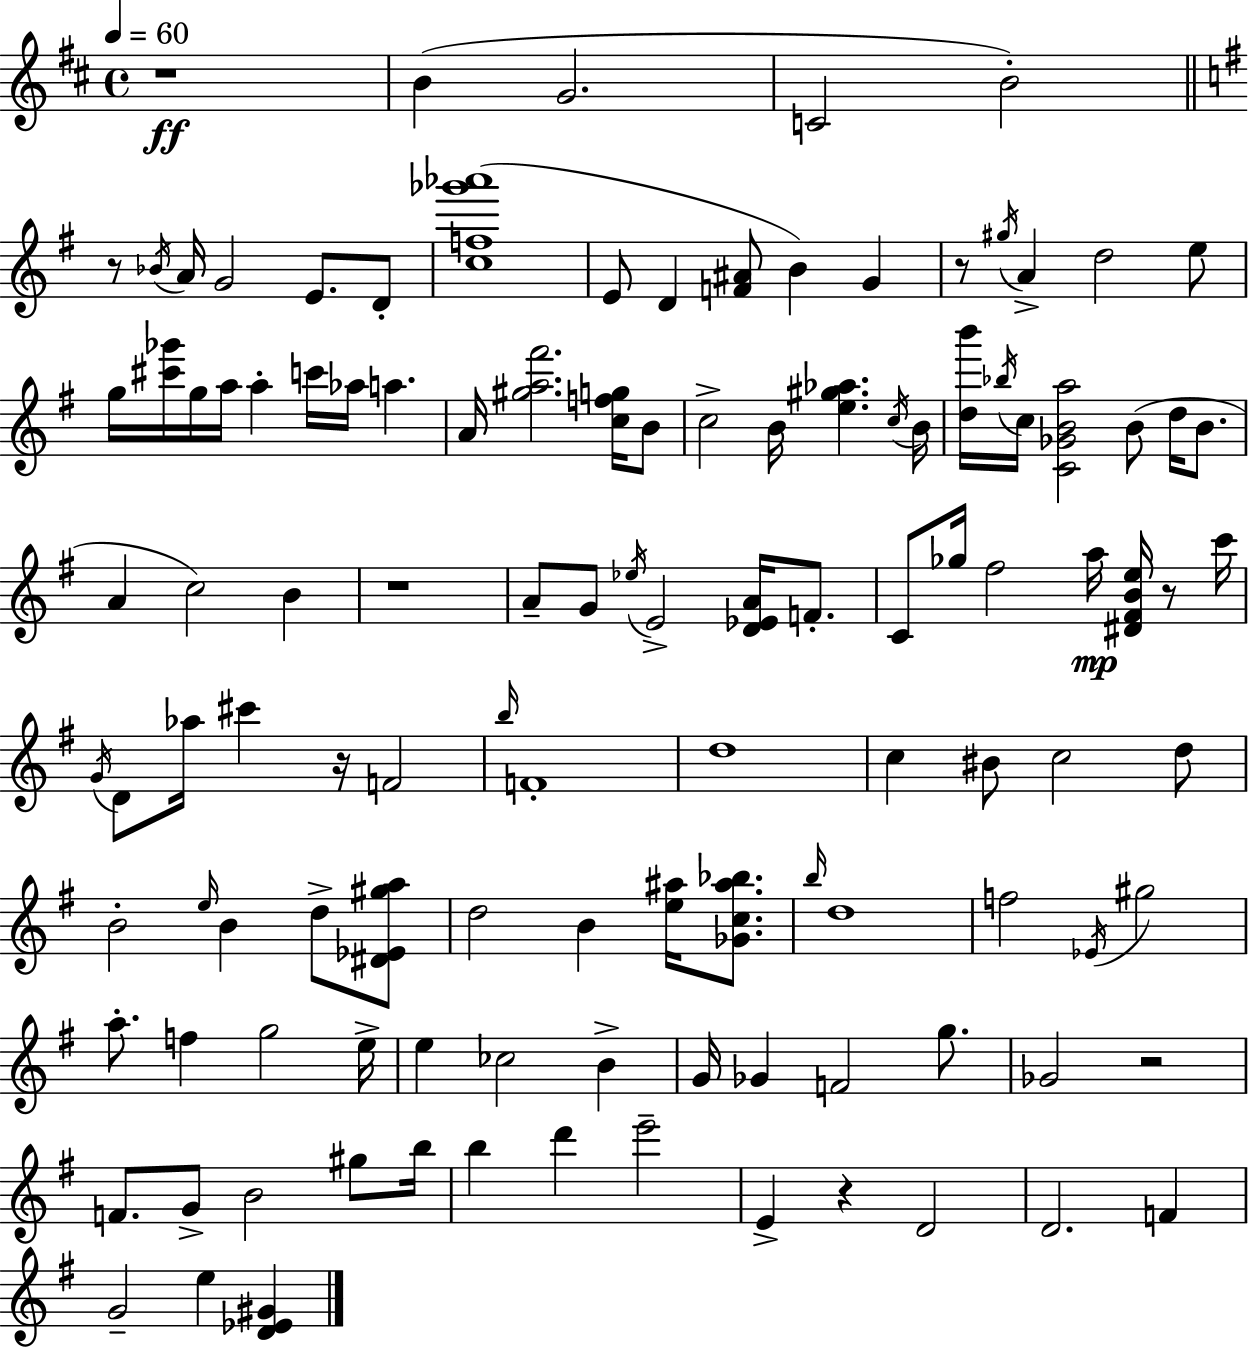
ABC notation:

X:1
T:
M:C
L:1/8
Q:1/4=60
K:D
!ff!z8 | (B2 G6 | =C4 .B4) ||
K:G
z {/_B/2} A/2 G4 E3/2 .D | ([c=f_g'_a']8 | E D2 [=F^A] B2) G2 | z {/^g/2} !accent!A2 d4 e |
g/2 [^c'_g']/2 =g/2 a/2 .a2 =c'/2 _a/2 =a3 | A/2 [^gaf']6 [c=f=g]/2 B | !accent!c4 B/2 [e^g_a]3 {/c/2} B/2 | [db']/2 {/_b/2} c/2 [C_G=Ba]4 (=B d/2 =B3/2 |
A2 c4) B2 | z8 | !tenuto!A G {/_e/2} !accent!=E4 [D_EA]/2 .=F3/2 | C _g/2 f4 !mp!a/2 [^DFBe]/2 z c'/2 |
{/G/2} D _a/2 ^c'2 z/2 =F4 | {b/2} .=F8 | d8 | c2 ^B c4 d |
.B4 {e/2} B2 !accent!d [^D_E^ga] | d4 B2 [e^a]/2 [_Gc^a_b]3/2 | {b/2} d8 | =f4 {/_E/2} ^g4 |
.a3/2 =f2 g4 !accent!e/2 | e2 _c4 !accent!B2 | G/2 _G2 =F4 =g3/2 | _G4 z4 |
=F3/2 !accent!G B4 ^g b/2 | b2 d'2 !tenuto!e'4 | !accent!E2 z2 D4 | D6 =F2 |
!tenuto!G4 e2 [D_E^G]2 |]